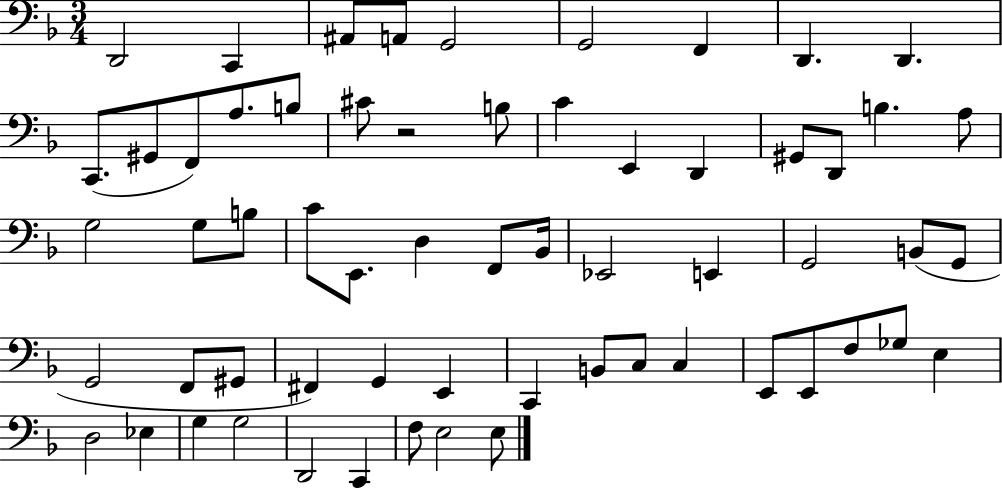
{
  \clef bass
  \numericTimeSignature
  \time 3/4
  \key f \major
  d,2 c,4 | ais,8 a,8 g,2 | g,2 f,4 | d,4. d,4. | \break c,8.( gis,8 f,8) a8. b8 | cis'8 r2 b8 | c'4 e,4 d,4 | gis,8 d,8 b4. a8 | \break g2 g8 b8 | c'8 e,8. d4 f,8 bes,16 | ees,2 e,4 | g,2 b,8( g,8 | \break g,2 f,8 gis,8 | fis,4) g,4 e,4 | c,4 b,8 c8 c4 | e,8 e,8 f8 ges8 e4 | \break d2 ees4 | g4 g2 | d,2 c,4 | f8 e2 e8 | \break \bar "|."
}